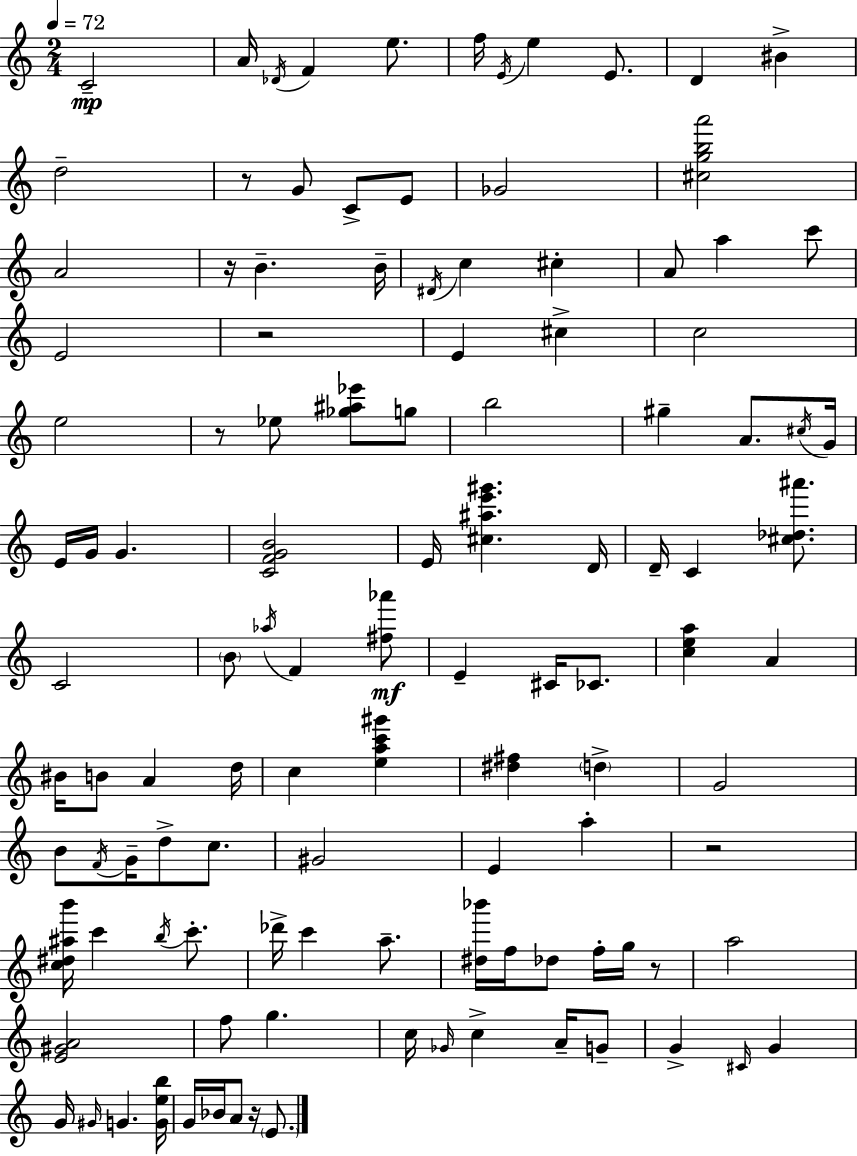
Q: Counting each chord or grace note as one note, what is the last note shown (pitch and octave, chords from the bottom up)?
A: E4